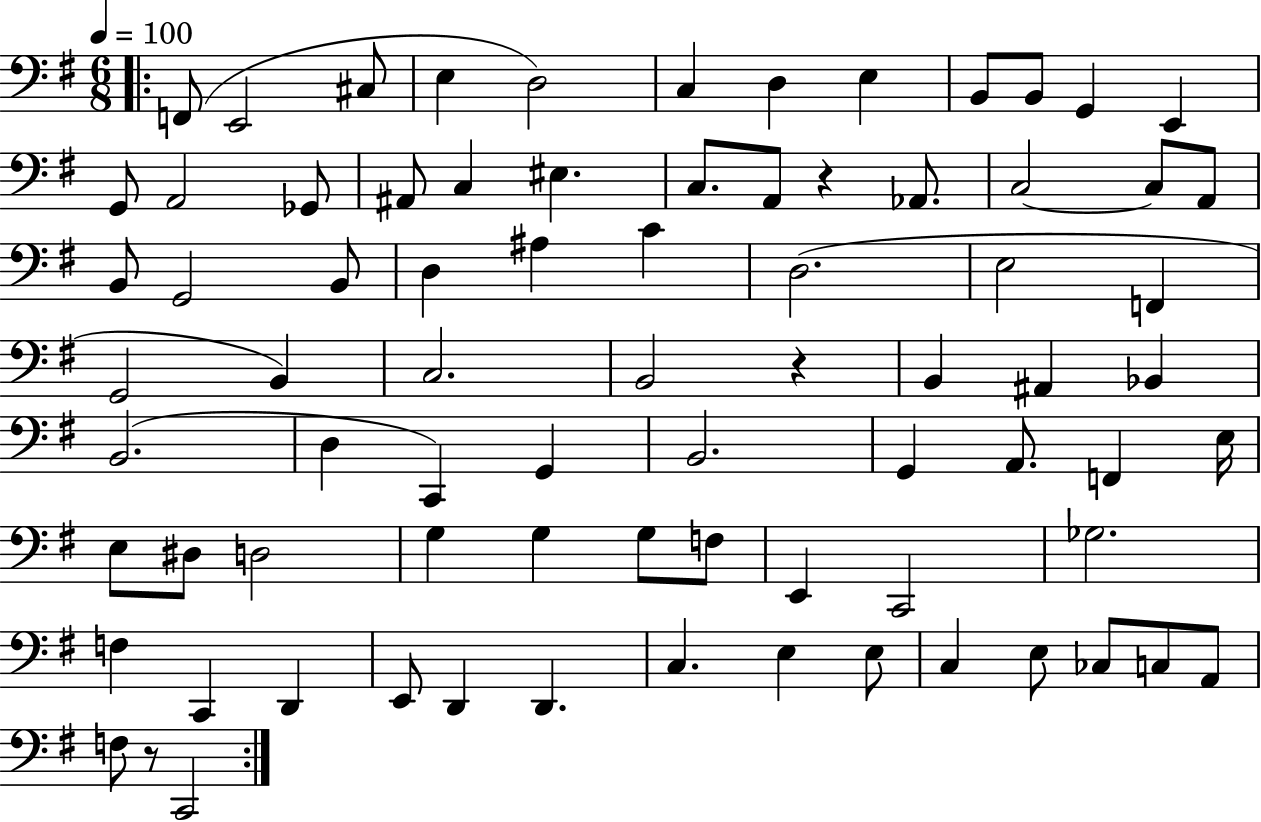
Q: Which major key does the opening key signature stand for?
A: G major